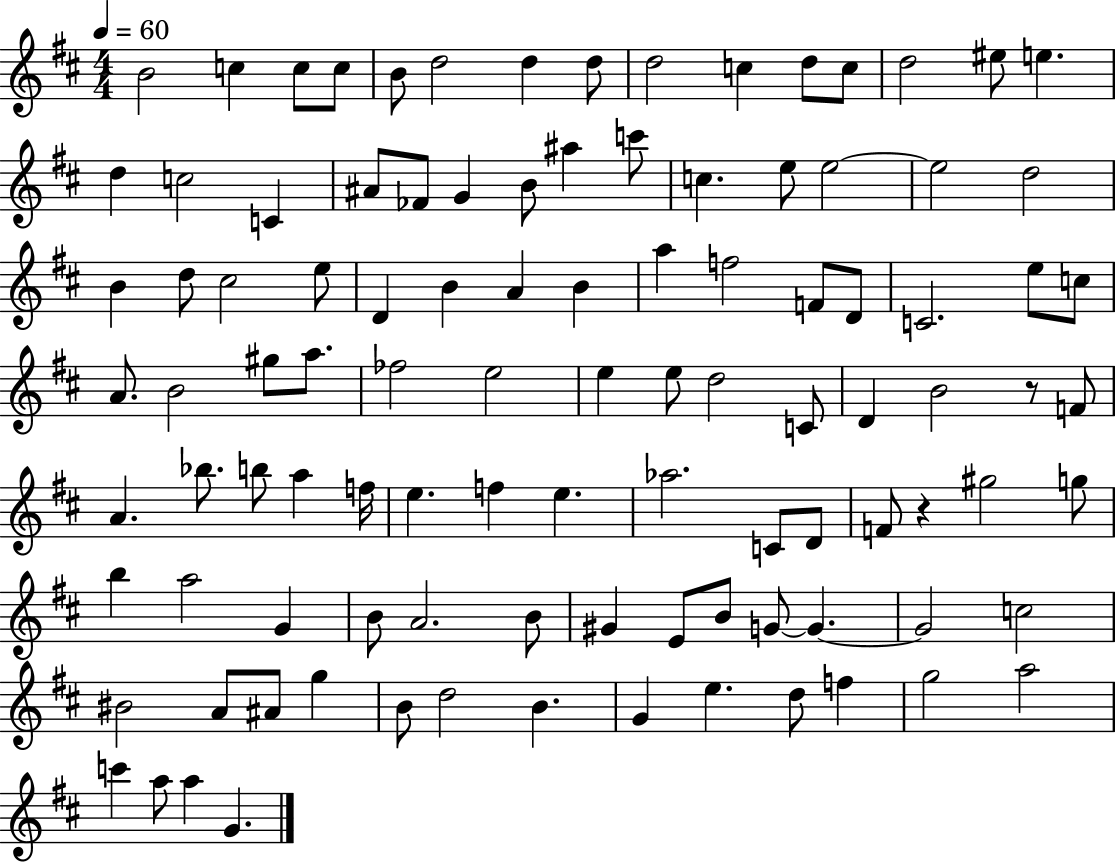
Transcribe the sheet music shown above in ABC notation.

X:1
T:
M:4/4
L:1/8
Q:1/4=60
K:D
B4 =c2 =c =c | B d4 d2 d | d4 =c2 d =c | d4 ^e =e3 |
d2 =c4 =C2 | ^A _F G2 B ^a2 =c' | =c3 e e4- | e4 d4 |
B2 d c4 e | D2 B2 A2 B2 | a2 =f4 =F D | =C6 e =c |
A3/2 B4 ^g a3/2 | _f4 e4 | e2 e d4 =C | D2 B4 z =F |
A3 _b3/2 =b a2 =f/2 | e3 =f2 e3 | _a6 =C D | =F z2 ^g4 =g |
b2 a4 G2 | B A6 B | ^G2 E B =G- =G3- | G4 =c4 |
^B4 A ^A g2 | B d4 B3 | G2 e3 d =f2 | g4 a4 |
=c'2 a a2 G3 |]